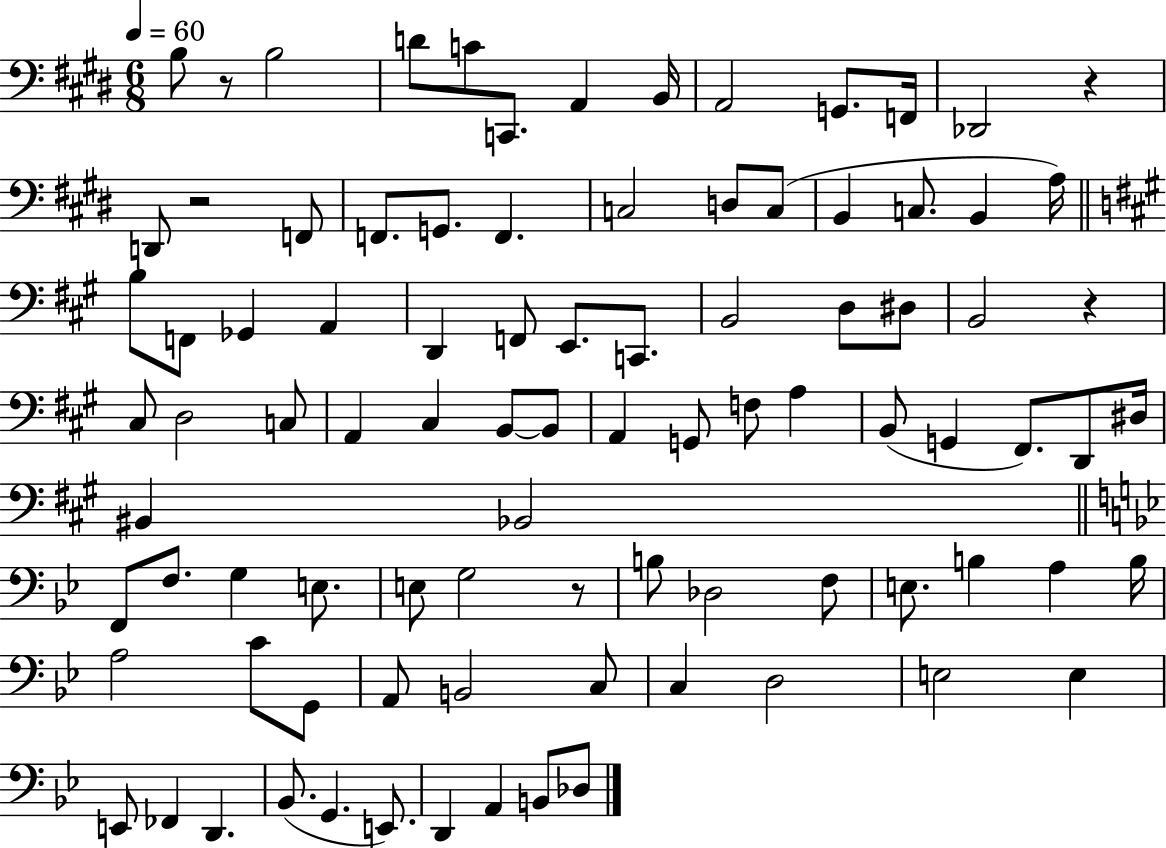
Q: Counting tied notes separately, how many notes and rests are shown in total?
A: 91